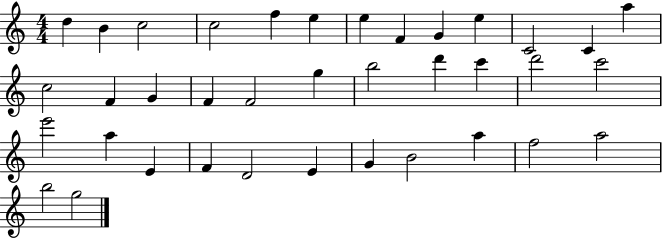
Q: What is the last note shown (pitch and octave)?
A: G5